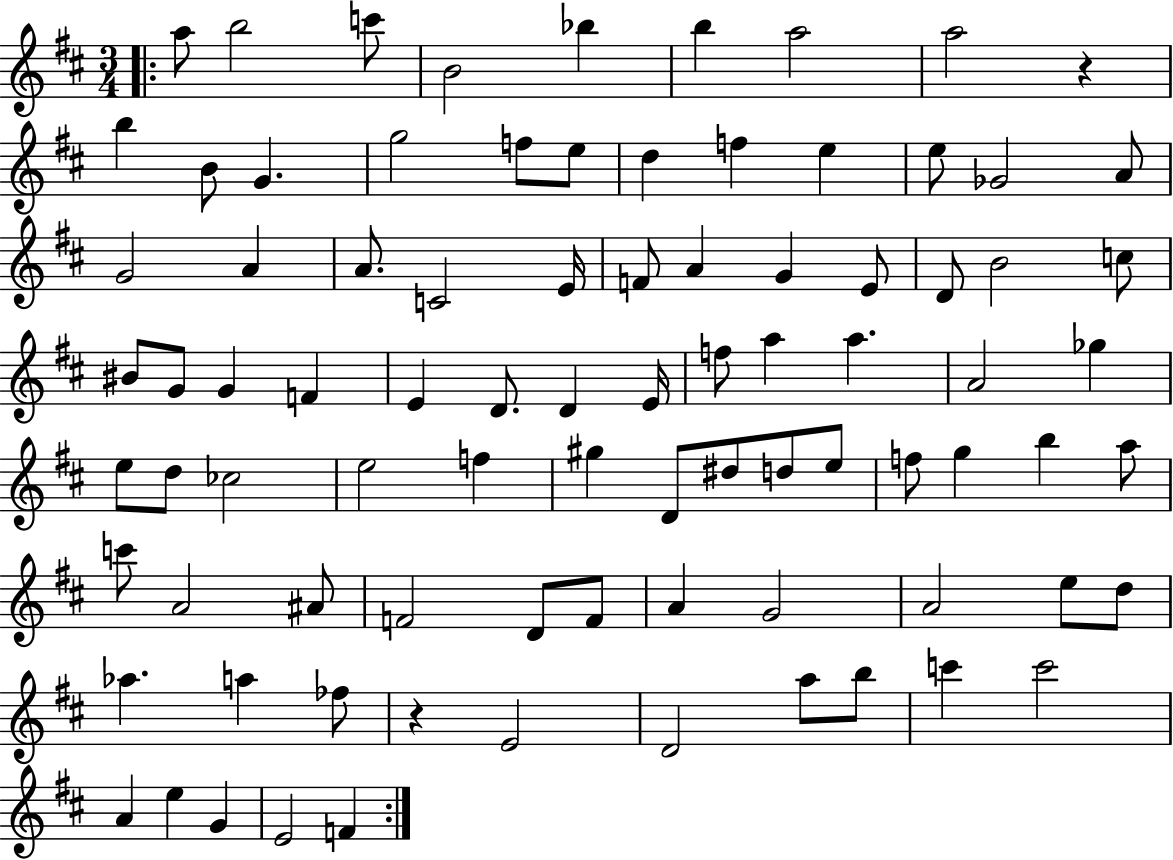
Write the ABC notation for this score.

X:1
T:
M:3/4
L:1/8
K:D
|: a b4 =c' | B4 _b2 | b2 a4 | a4 z2 |
b2 B G3 | g4 =f e | d2 =f2 e2 | e _G4 A |
G4 A2 | A3/2 =C4 E/2 | =F A2 G2 E | D B4 =c |
^B G G2 =F2 | E2 D3/2 D2 E/2 | =f a2 a3 | A4 _g2 |
e d _c4 | e4 =f2 | ^g2 D ^d =d e | =f g2 b2 a |
=c' A4 ^A | =F4 D =F | A2 G4 | A4 e d |
_a3 =a2 _f | z2 E4 | D4 a b | =c'2 =c'4 |
A2 e2 G2 | E4 =F2 :|